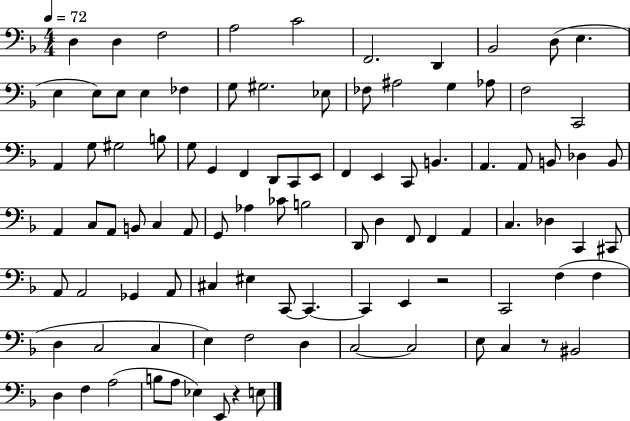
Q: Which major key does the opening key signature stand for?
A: F major